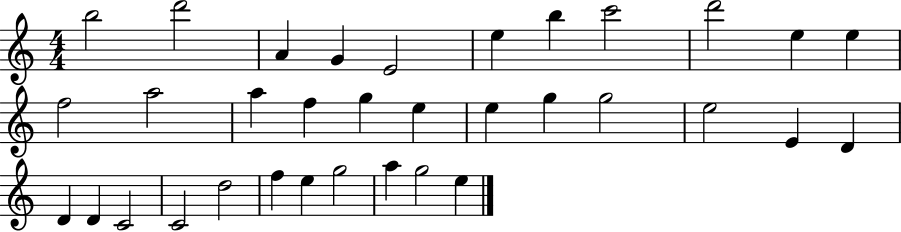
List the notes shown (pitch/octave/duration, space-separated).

B5/h D6/h A4/q G4/q E4/h E5/q B5/q C6/h D6/h E5/q E5/q F5/h A5/h A5/q F5/q G5/q E5/q E5/q G5/q G5/h E5/h E4/q D4/q D4/q D4/q C4/h C4/h D5/h F5/q E5/q G5/h A5/q G5/h E5/q